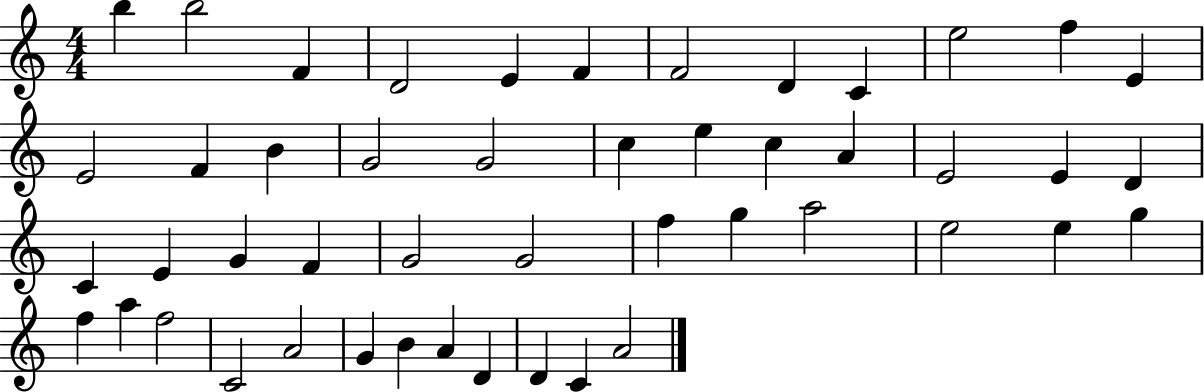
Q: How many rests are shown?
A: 0